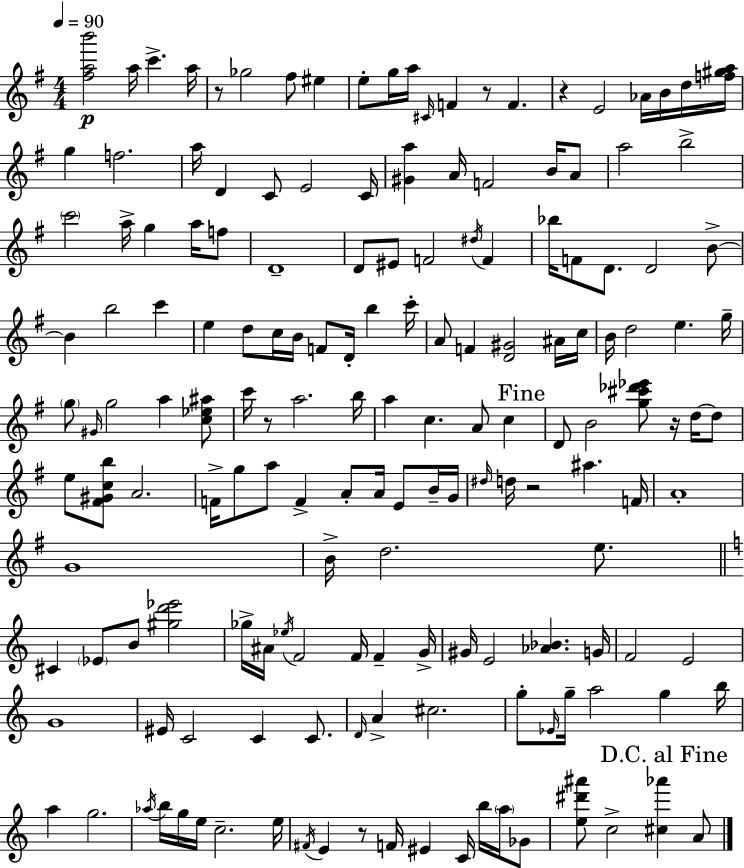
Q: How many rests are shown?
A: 7